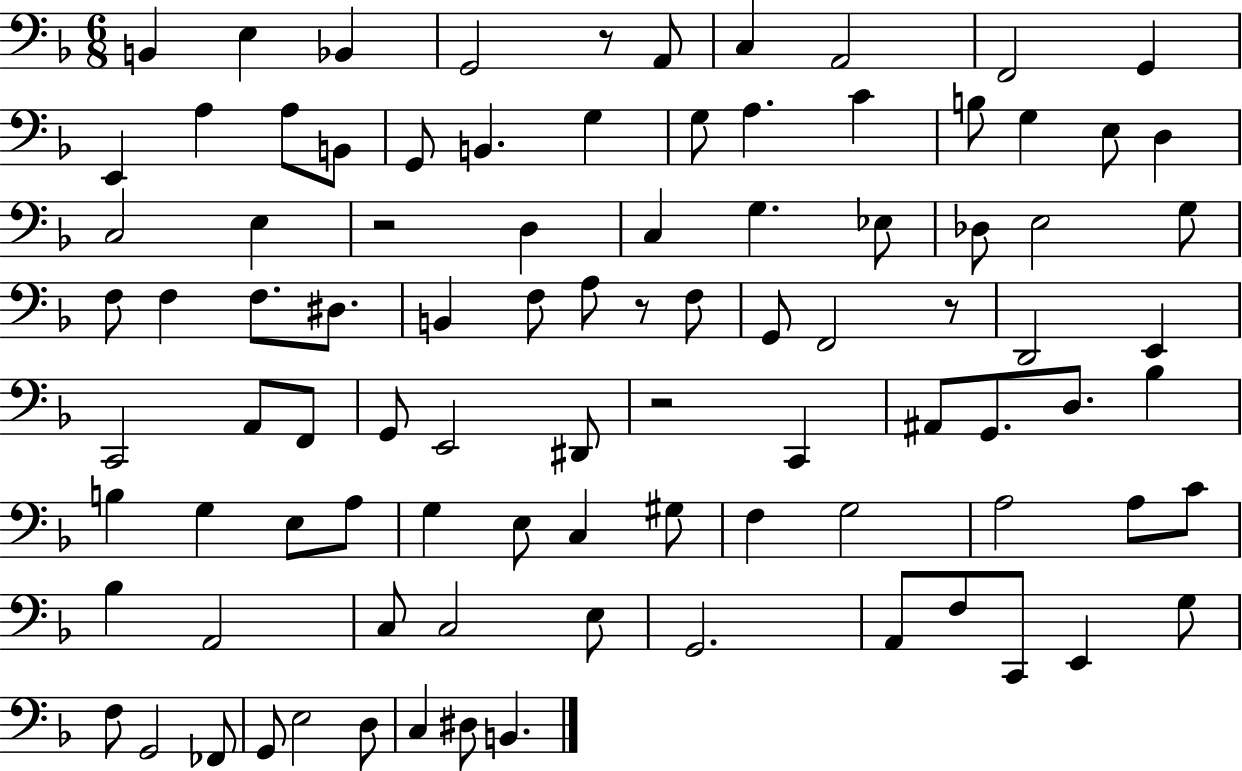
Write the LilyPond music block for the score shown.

{
  \clef bass
  \numericTimeSignature
  \time 6/8
  \key f \major
  b,4 e4 bes,4 | g,2 r8 a,8 | c4 a,2 | f,2 g,4 | \break e,4 a4 a8 b,8 | g,8 b,4. g4 | g8 a4. c'4 | b8 g4 e8 d4 | \break c2 e4 | r2 d4 | c4 g4. ees8 | des8 e2 g8 | \break f8 f4 f8. dis8. | b,4 f8 a8 r8 f8 | g,8 f,2 r8 | d,2 e,4 | \break c,2 a,8 f,8 | g,8 e,2 dis,8 | r2 c,4 | ais,8 g,8. d8. bes4 | \break b4 g4 e8 a8 | g4 e8 c4 gis8 | f4 g2 | a2 a8 c'8 | \break bes4 a,2 | c8 c2 e8 | g,2. | a,8 f8 c,8 e,4 g8 | \break f8 g,2 fes,8 | g,8 e2 d8 | c4 dis8 b,4. | \bar "|."
}